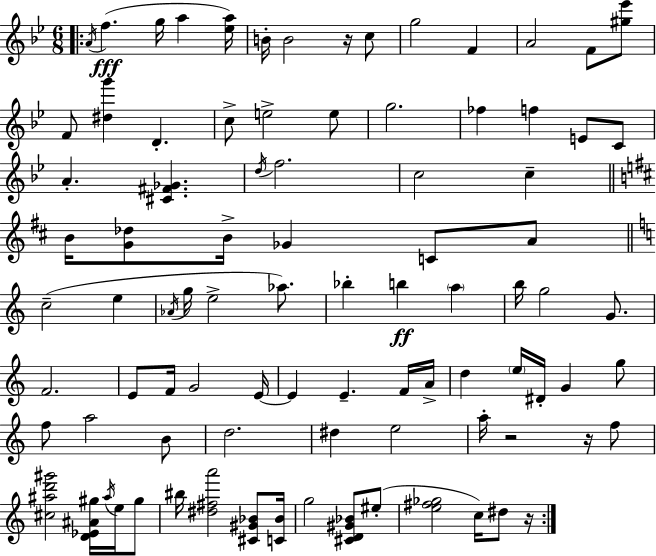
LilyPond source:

{
  \clef treble
  \numericTimeSignature
  \time 6/8
  \key bes \major
  \repeat volta 2 { \bar ".|:" \acciaccatura { a'16 }\fff f''4.( g''16 a''4 <ees'' a''>16) | b'16-. b'2 r16 c''8 | g''2 f'4 | a'2 f'8 <gis'' ees'''>8 | \break f'8 <dis'' g'''>4 d'4.-. | c''8-> e''2-> e''8 | g''2. | fes''4 f''4 e'8 c'8 | \break a'4.-. <cis' fis' ges'>4. | \acciaccatura { d''16 } f''2. | c''2 c''4-- | \bar "||" \break \key d \major b'16 <g' des''>8 b'16-> ges'4 c'8 a'8 | \bar "||" \break \key a \minor c''2--( e''4 | \acciaccatura { aes'16 } g''16 e''2-> aes''8.) | bes''4-. b''4\ff \parenthesize a''4 | b''16 g''2 g'8. | \break f'2. | e'8 f'16 g'2 e'16~ | e'4 e'4.-- f'16 a'16-> | d''4 \parenthesize e''16 dis'16-. g'4 g''8 | \break f''8 a''2 b'8 | d''2. | dis''4 e''2 | a''16-. r2 r16 f''8 | \break <cis'' ais'' d''' gis'''>2 <d' ees' ais' gis''>16 \acciaccatura { ais''16 } e''16 gis''8 | bis''16 <dis'' fis'' a'''>2 <cis' gis' bes'>8 <c' bes'>16 | g''2 <cis' d' gis' bes'>8 eis''8-.( | <e'' fis'' ges''>2 c''16) dis''8 r16 | \break }
}